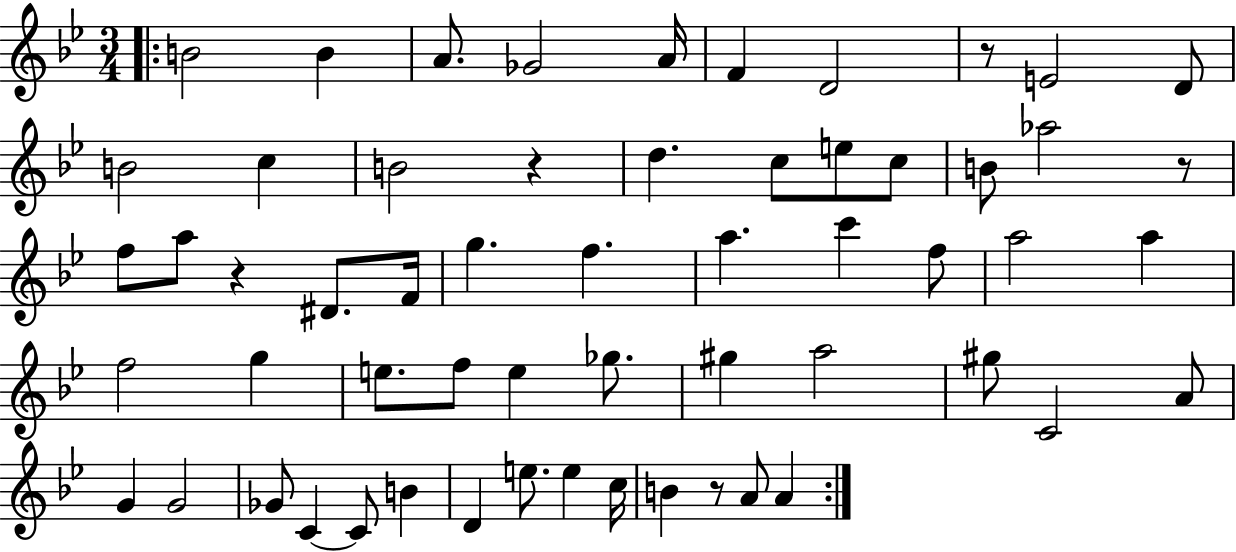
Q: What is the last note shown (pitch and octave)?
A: A4